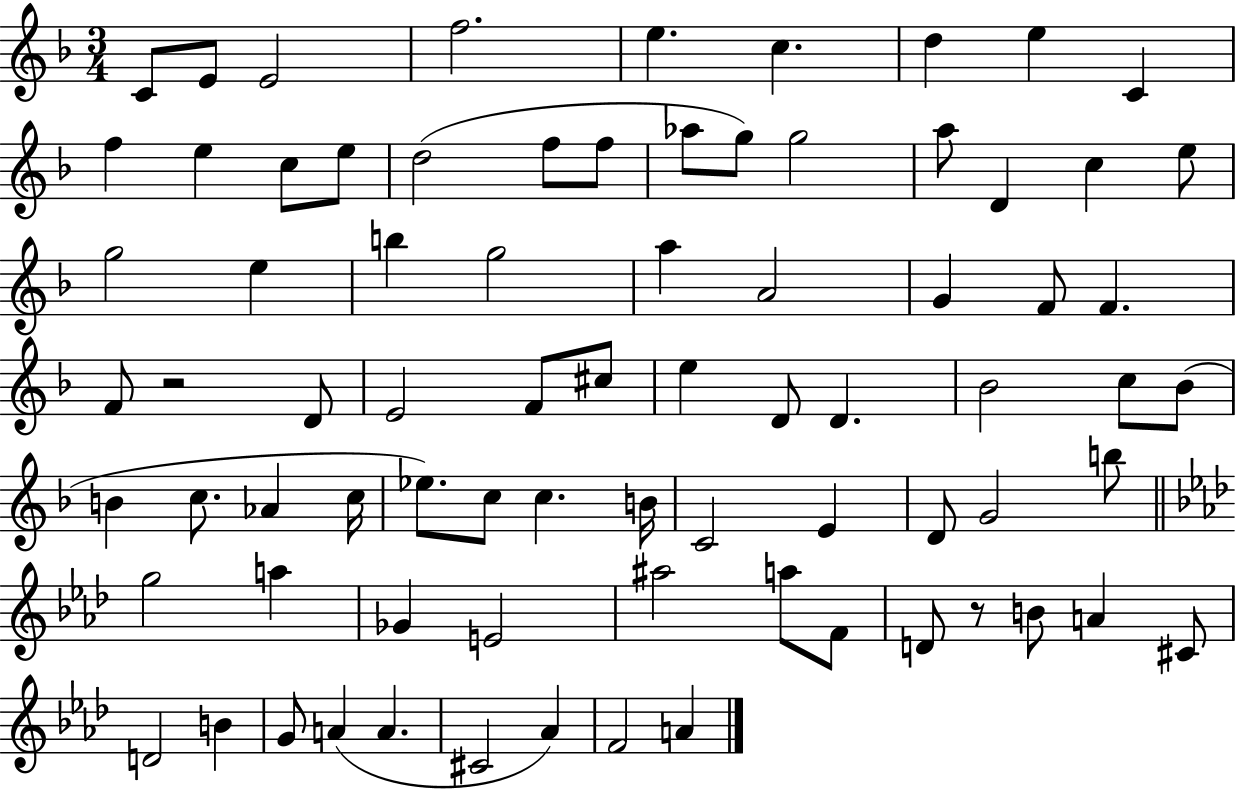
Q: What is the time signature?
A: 3/4